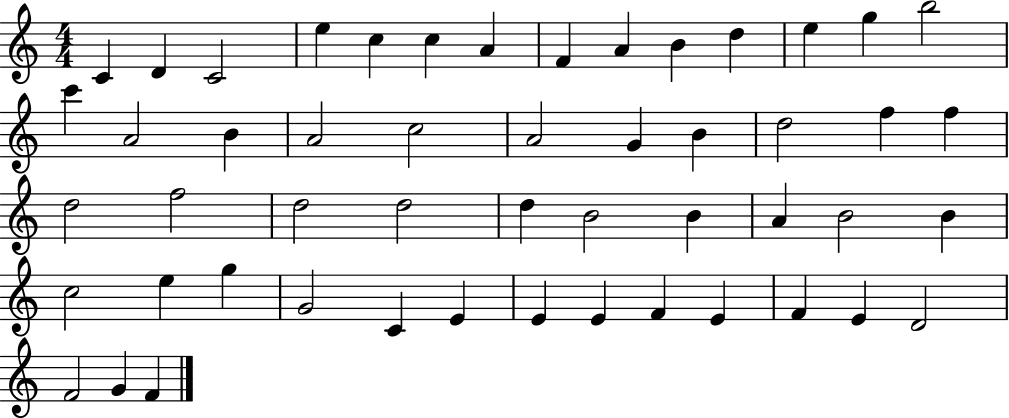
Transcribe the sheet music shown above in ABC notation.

X:1
T:
M:4/4
L:1/8
K:C
C2 D2 C4 | e2 c2 c2 A2 | F2 A2 B2 d2 | e2 g2 b4 |
c'2 A4 B2 | A4 c4 | A4 G2 B2 | d4 f2 f2 |
d4 f4 | d4 d4 | d2 B4 B2 | A2 B4 B2 |
c4 e2 g2 | G4 C2 E2 | E2 E2 F2 E2 | F2 E2 D4 |
F4 G2 F2 |]